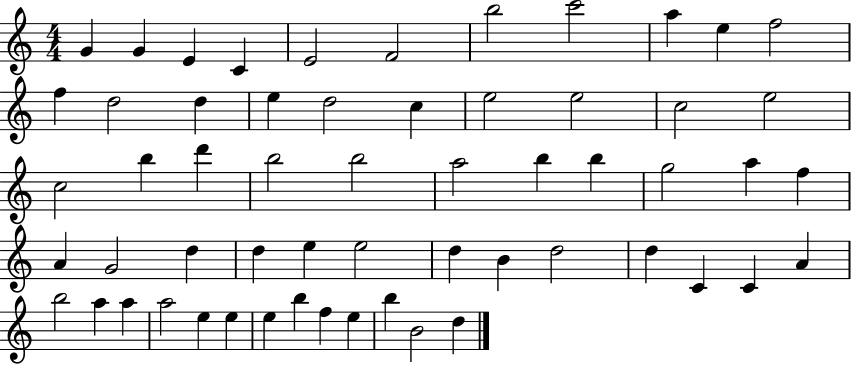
X:1
T:
M:4/4
L:1/8
K:C
G2 G2 E2 C2 | E4 F4 | b4 c'4 | a2 e2 f4 |
f2 d4 d2 | e2 d4 c2 | e4 e4 | c4 e4 |
c4 b2 d'2 | b4 b4 | a4 b2 b2 | g4 a2 f2 |
A2 G4 d2 | d2 e2 e4 | d2 B2 d4 | d2 C2 C2 A2 |
b4 a2 a2 | a4 e2 e2 | e2 b2 f2 e2 | b2 B4 d2 |]